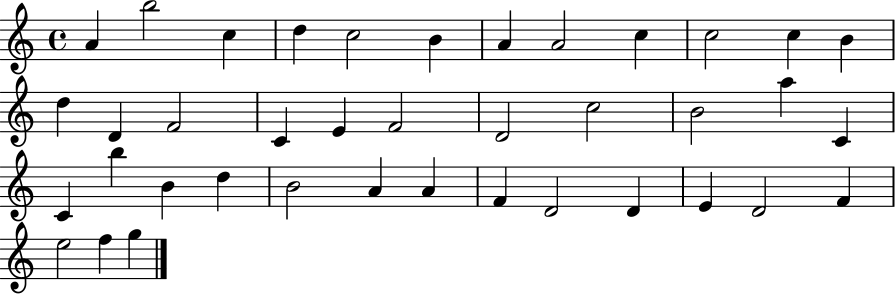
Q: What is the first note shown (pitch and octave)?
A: A4